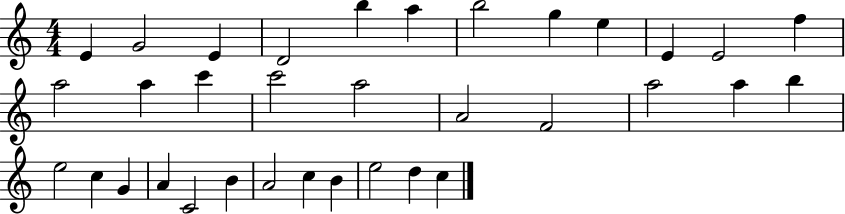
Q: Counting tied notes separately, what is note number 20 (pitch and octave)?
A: A5